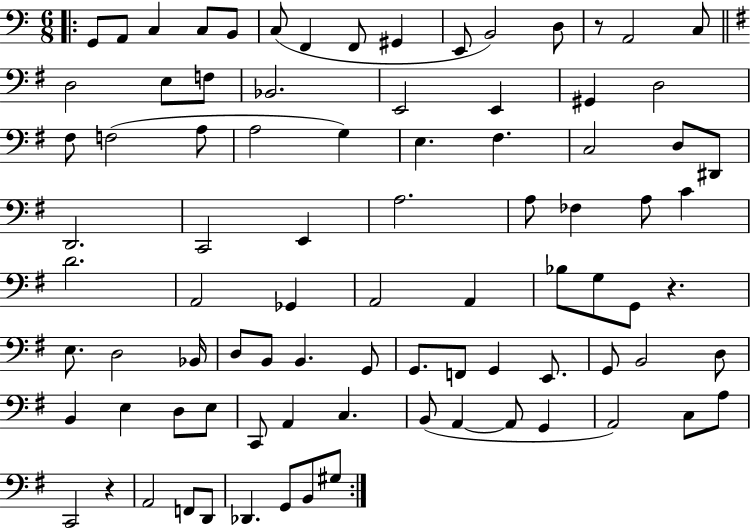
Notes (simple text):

G2/e A2/e C3/q C3/e B2/e C3/e F2/q F2/e G#2/q E2/e B2/h D3/e R/e A2/h C3/e D3/h E3/e F3/e Bb2/h. E2/h E2/q G#2/q D3/h F#3/e F3/h A3/e A3/h G3/q E3/q. F#3/q. C3/h D3/e D#2/e D2/h. C2/h E2/q A3/h. A3/e Fb3/q A3/e C4/q D4/h. A2/h Gb2/q A2/h A2/q Bb3/e G3/e G2/e R/q. E3/e. D3/h Bb2/s D3/e B2/e B2/q. G2/e G2/e. F2/e G2/q E2/e. G2/e B2/h D3/e B2/q E3/q D3/e E3/e C2/e A2/q C3/q. B2/e A2/q A2/e G2/q A2/h C3/e A3/e C2/h R/q A2/h F2/e D2/e Db2/q. G2/e B2/e G#3/e